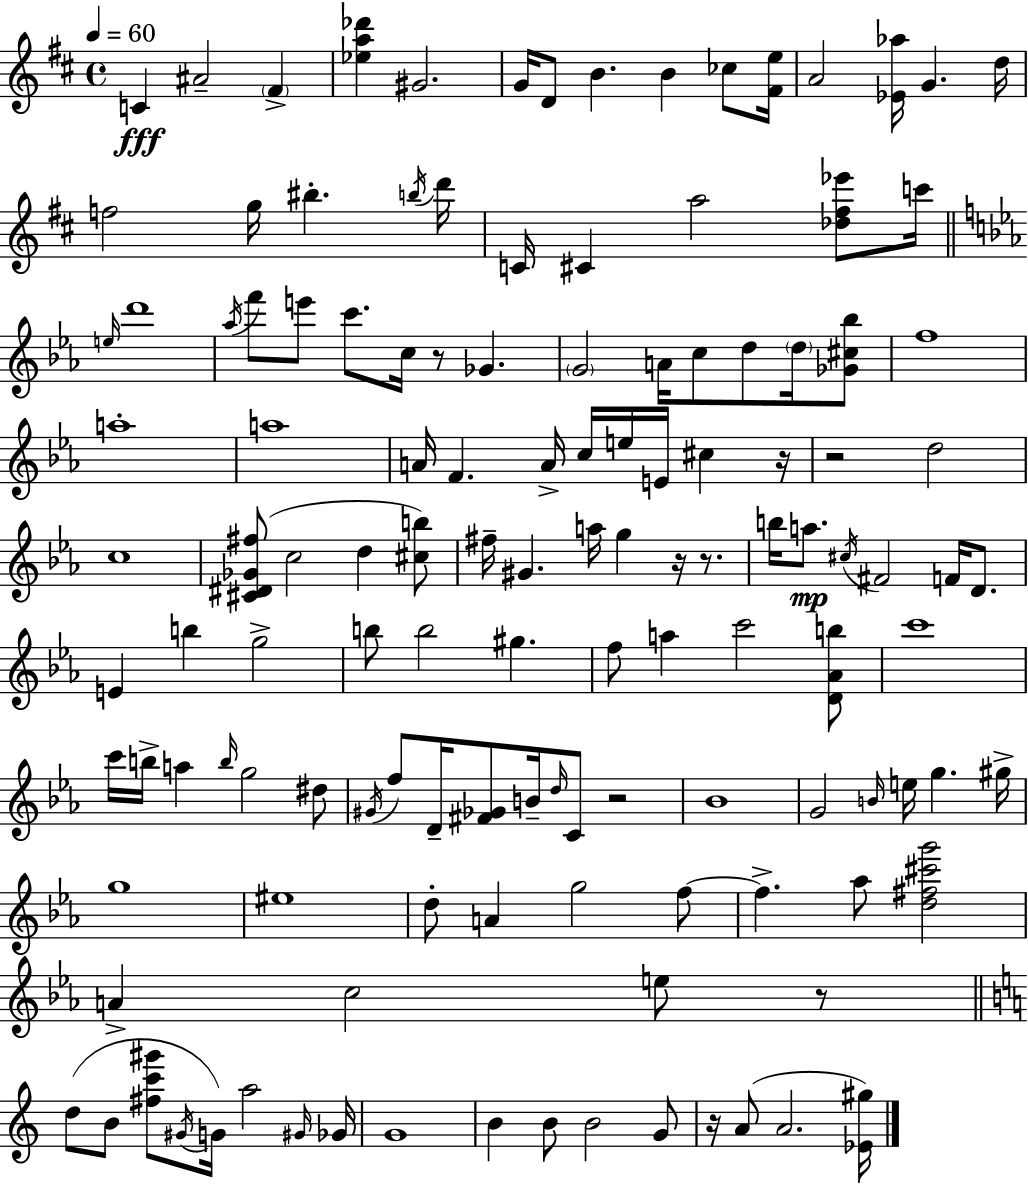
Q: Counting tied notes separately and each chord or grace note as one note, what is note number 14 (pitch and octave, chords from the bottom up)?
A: G4